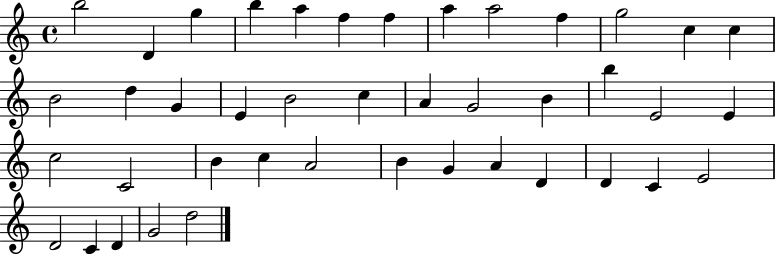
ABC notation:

X:1
T:
M:C
L:1/8
K:C
b4 D2 g2 | b2 a2 f2 f2 | a2 a4 f2 | g4 c2 c2 |
B4 d2 G2 | E2 B4 c2 | A2 G4 B2 | b2 E4 E2 |
c4 C4 | B2 c2 A4 | B2 G2 A2 D2 | D2 C2 E4 |
D4 C2 D2 | G4 d4 |]